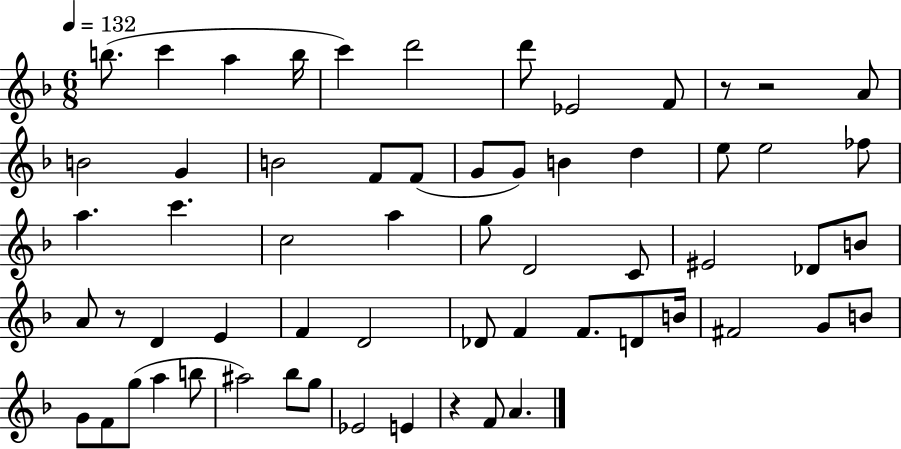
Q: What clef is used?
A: treble